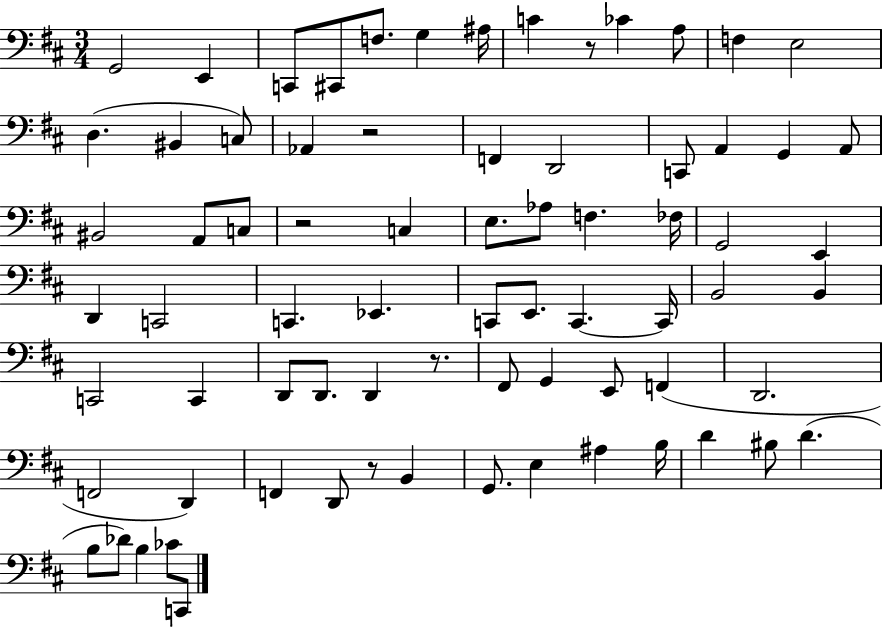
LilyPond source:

{
  \clef bass
  \numericTimeSignature
  \time 3/4
  \key d \major
  g,2 e,4 | c,8 cis,8 f8. g4 ais16 | c'4 r8 ces'4 a8 | f4 e2 | \break d4.( bis,4 c8) | aes,4 r2 | f,4 d,2 | c,8 a,4 g,4 a,8 | \break bis,2 a,8 c8 | r2 c4 | e8. aes8 f4. fes16 | g,2 e,4 | \break d,4 c,2 | c,4. ees,4. | c,8 e,8. c,4.~ c,16 | b,2 b,4 | \break c,2 c,4 | d,8 d,8. d,4 r8. | fis,8 g,4 e,8 f,4( | d,2. | \break f,2 d,4) | f,4 d,8 r8 b,4 | g,8. e4 ais4 b16 | d'4 bis8 d'4.( | \break b8 des'8) b4 ces'8 c,8 | \bar "|."
}